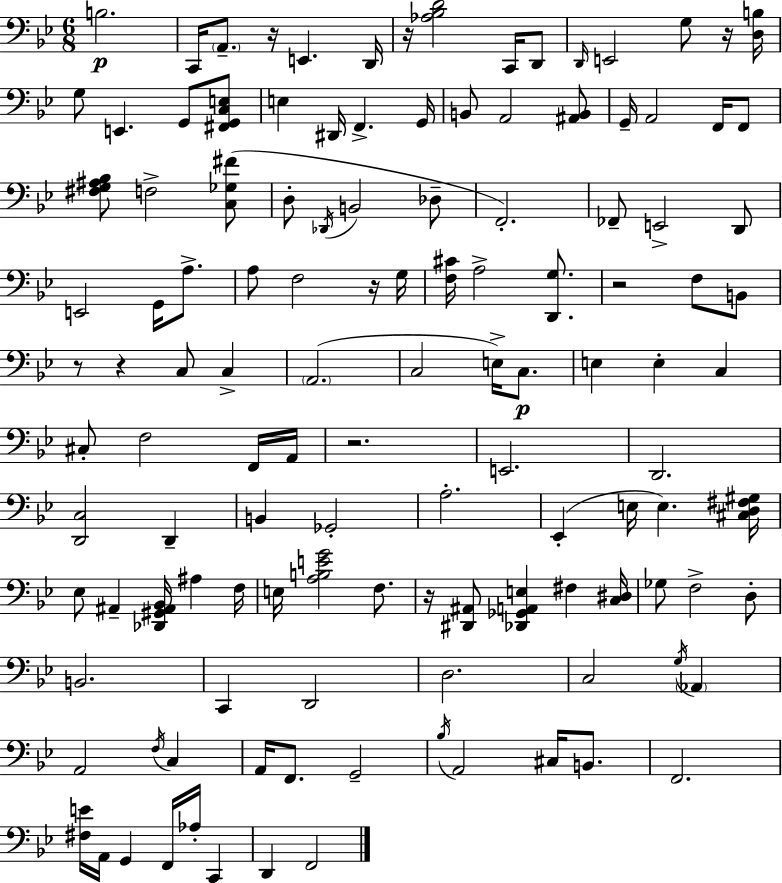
X:1
T:
M:6/8
L:1/8
K:Gm clef=bass
!p!=B,6 | C,,/2 !tenuto!A,,3/2 z/2 =E,,3 D,,/2 | z/2 [_A,B,D]4 C,,/2 D,, | {D,,/2} =E,,4 G, z/2 [D,=B,]/2 |
G, =E,,3 G,, [^F,,G,,C,=E,] | =E,2 ^D,,/2 !accent!F,,3 G,,/2 | =B,, A,,4 [^A,,=B,,] | !tenuto!G,,/2 A,,4 F,,/2 F,, |
[^F,G,^A,B,] !accent!=F,4 ([C,_G,^F] | .D, {/_D,,/2} =B,,4 !tenuto!_D, | .F,,6) | !tenuto!_F,, !accent!=E,,4 D,, |
=E,,4 G,,/2 !accent!A,3/2 | A, F,4 z/2 G,/2 | [F,^C]/2 !accent!A,4 [D,,G,]3/2 | z4 F, =B,, |
z z2 C, !accent!C,2 | (A,,6 | C,4 !accent!=E,/2) !p!C,3/2 | =E,2 .=E,2 C,2 |
.^C, F,4 F,,/2 A,,/2 | z6 | =E,,6 | D,,6 |
[D,,C,]4 !tenuto!D,,2 | =B,,2 ._G,,4 | .A,6 | (.E,,2 =E,/2 =E,3) [^C,D,^F,^G,]/2 |
E, !tenuto!^A,,2 [_D,,^G,,^A,,B,,]/2 ^A,2 F,/2 | =E,/2 [A,=B,=EG]4 F,3/2 | z/2 [^D,,^A,,] [_D,,_G,,=A,,=E,]2 ^F,2 [C,^D,]/2 | _G, !accent!F,4 .D, |
=B,,6 | C,,2 D,,4 | D,6 | C,4 {/G,/2} _A,,2 |
A,,4 {/F,/2} C,2 | A,,/2 F,,3/2 !tenuto!G,,4 | {/B,/2} A,,4 ^C,/2 =B,,3/2 | F,,6 |
[^F,=E]/2 A,,/2 G,,2 =F,,/2 ._A,/2 C,,2 | D,,2 F,,4 |]